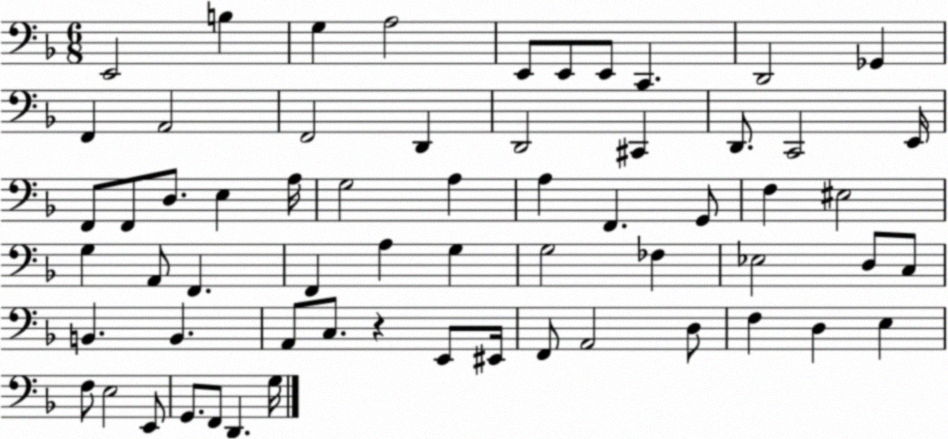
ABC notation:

X:1
T:
M:6/8
L:1/8
K:F clef=bass
E,,4 =B,2 | G,2 A,4 | E,, E,, E,, C,,3 | D,,4 _G,,2 |
F,,2 A,,4 | F,,4 D,,2 | D,,4 ^C,,2 | D,,3/2 C,,4 E,,/2 |
F,, F,, D,3/2 E,2 A,/2 | G,4 A,2 | A,2 F,,3 G,, | F,2 ^E,4 |
G,2 A,, F,,3 | F,,2 A,2 G,2 | G,4 _F,2 | _E,4 D, C, |
=B,,3 =B,,3 | A,, C,3/2 z2 E,, ^E,,/2 | F,, A,,4 D, | F,2 D,2 E,2 |
F, E,4 E,, | G,,3/2 F,, D,,3 G,/2 |]